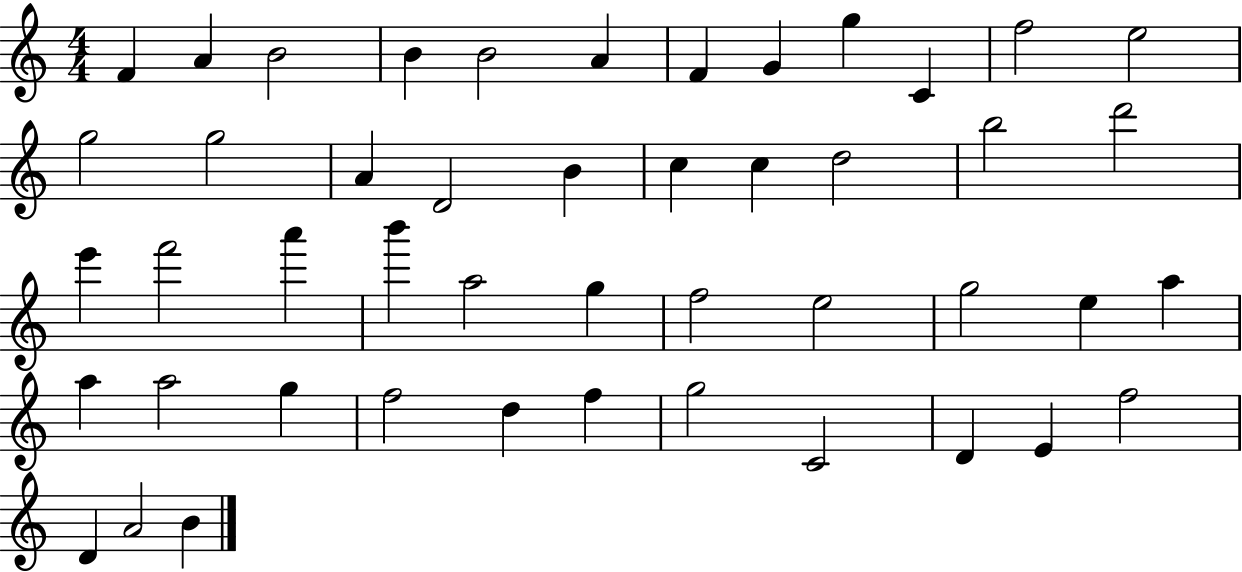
F4/q A4/q B4/h B4/q B4/h A4/q F4/q G4/q G5/q C4/q F5/h E5/h G5/h G5/h A4/q D4/h B4/q C5/q C5/q D5/h B5/h D6/h E6/q F6/h A6/q B6/q A5/h G5/q F5/h E5/h G5/h E5/q A5/q A5/q A5/h G5/q F5/h D5/q F5/q G5/h C4/h D4/q E4/q F5/h D4/q A4/h B4/q